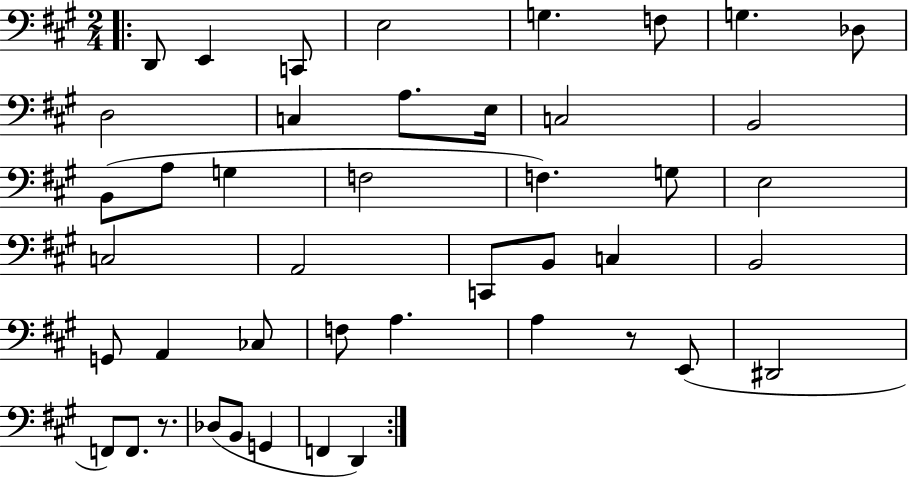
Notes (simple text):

D2/e E2/q C2/e E3/h G3/q. F3/e G3/q. Db3/e D3/h C3/q A3/e. E3/s C3/h B2/h B2/e A3/e G3/q F3/h F3/q. G3/e E3/h C3/h A2/h C2/e B2/e C3/q B2/h G2/e A2/q Cb3/e F3/e A3/q. A3/q R/e E2/e D#2/h F2/e F2/e. R/e. Db3/e B2/e G2/q F2/q D2/q